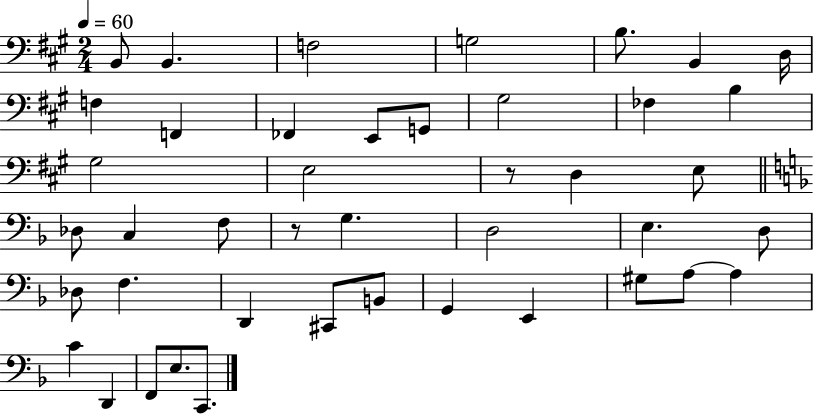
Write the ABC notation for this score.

X:1
T:
M:2/4
L:1/8
Q:1/4=60
K:A clef=bass
B,, B,,3 | =F,4 | =G,4 | B,3/2 B,,2 D,/2 |
=F,2 =F,,2 | _F,,2 E,, =G,, | G,4 | _F,2 B,2 |
G,4 | E,4 | z D,2 E, ||
K:F clef=bass
_D, C,2 F, | z G,3 | D,4 | E,3 D, |
_D, F,3 | D,,2 ^C,, =B,, | G,,2 E,,2 | ^G, A,- A,2 |
C2 D,,2 | F,, E,3/2 C,,3/2 |]